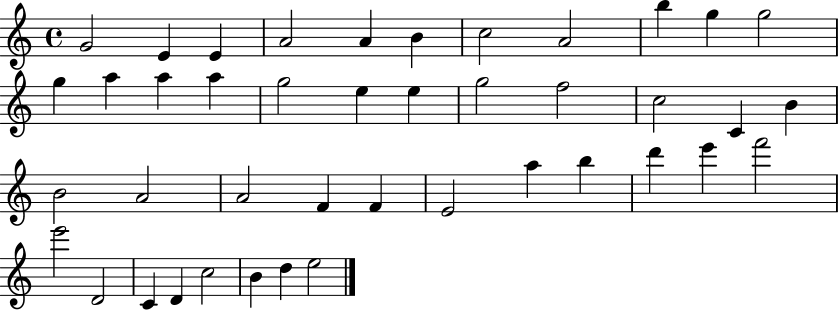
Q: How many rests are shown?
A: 0